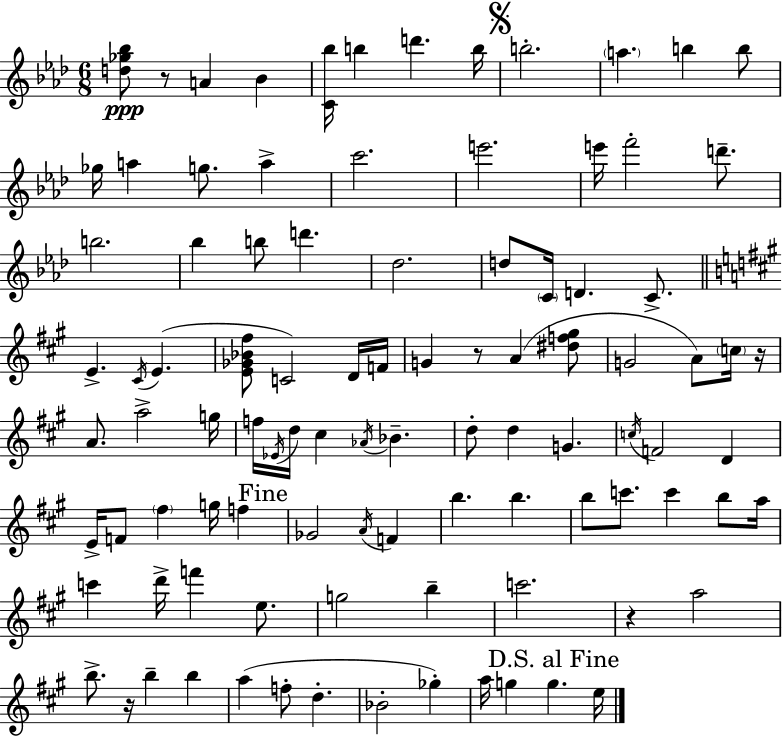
{
  \clef treble
  \numericTimeSignature
  \time 6/8
  \key f \minor
  <d'' ges'' bes''>8\ppp r8 a'4 bes'4 | <c' bes''>16 b''4 d'''4. b''16 | \mark \markup { \musicglyph "scripts.segno" } b''2.-. | \parenthesize a''4. b''4 b''8 | \break ges''16 a''4 g''8. a''4-> | c'''2. | e'''2. | e'''16 f'''2-. d'''8.-- | \break b''2. | bes''4 b''8 d'''4. | des''2. | d''8 \parenthesize c'16 d'4. c'8.-> | \break \bar "||" \break \key a \major e'4.-> \acciaccatura { cis'16 }( e'4. | <e' ges' bes' fis''>8 c'2) d'16 f'16 | g'4 r8 a'4( <dis'' f'' gis''>8 | g'2 a'8) \parenthesize c''16 r16 | \break a'8. a''2-> g''16 | f''16 \acciaccatura { ees'16 } d''16 cis''4 \acciaccatura { aes'16 } bes'4.-- | d''8-. d''4 g'4. | \acciaccatura { c''16 } f'2 d'4 | \break e'16-> f'8 \parenthesize fis''4 g''16 f''4 | \once \override Score.RehearsalMark.break-visibility = #begin-of-line-invisible \once \override Score.RehearsalMark.self-alignment-X = #RIGHT \mark "Fine" ges'2 \acciaccatura { a'16 } f'4 | b''4. b''4. | b''8 c'''8. c'''4 b''8 a''16 | \break c'''4 d'''16-> f'''4 e''8. | g''2 b''4-- | c'''2. | r4 a''2 | \break b''8.-> r16 b''4-- b''4 | a''4( f''8-. d''4.-. | bes'2-. ges''4-.) | a''16 g''4 g''4. e''16 | \break \once \override Score.RehearsalMark.break-visibility = #begin-of-line-invisible \once \override Score.RehearsalMark.self-alignment-X = #RIGHT \mark "D.S. al Fine" \bar "|."
}